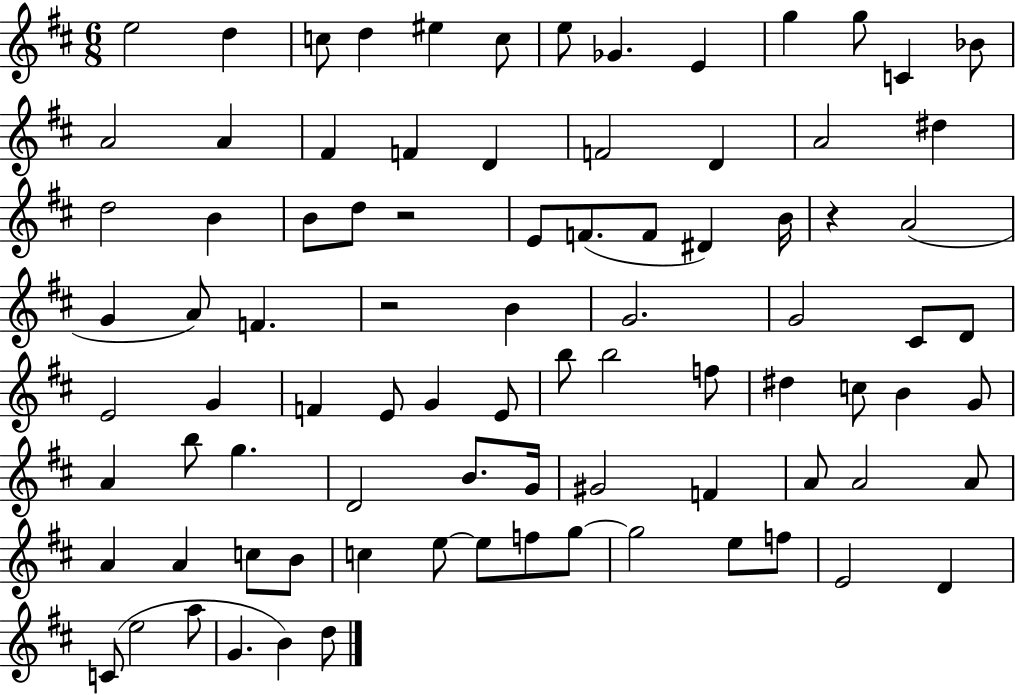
E5/h D5/q C5/e D5/q E#5/q C5/e E5/e Gb4/q. E4/q G5/q G5/e C4/q Bb4/e A4/h A4/q F#4/q F4/q D4/q F4/h D4/q A4/h D#5/q D5/h B4/q B4/e D5/e R/h E4/e F4/e. F4/e D#4/q B4/s R/q A4/h G4/q A4/e F4/q. R/h B4/q G4/h. G4/h C#4/e D4/e E4/h G4/q F4/q E4/e G4/q E4/e B5/e B5/h F5/e D#5/q C5/e B4/q G4/e A4/q B5/e G5/q. D4/h B4/e. G4/s G#4/h F4/q A4/e A4/h A4/e A4/q A4/q C5/e B4/e C5/q E5/e E5/e F5/e G5/e G5/h E5/e F5/e E4/h D4/q C4/e E5/h A5/e G4/q. B4/q D5/e